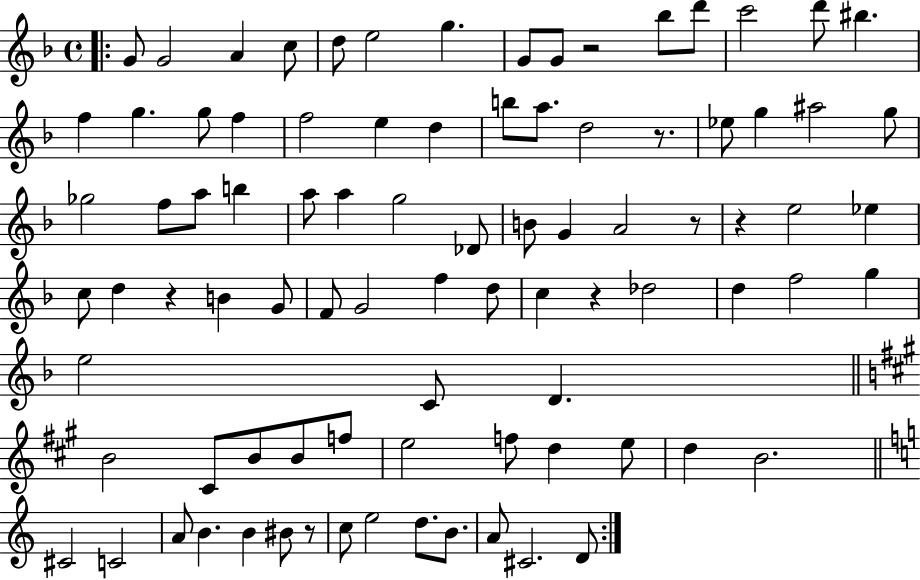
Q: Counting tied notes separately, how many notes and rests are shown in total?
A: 88